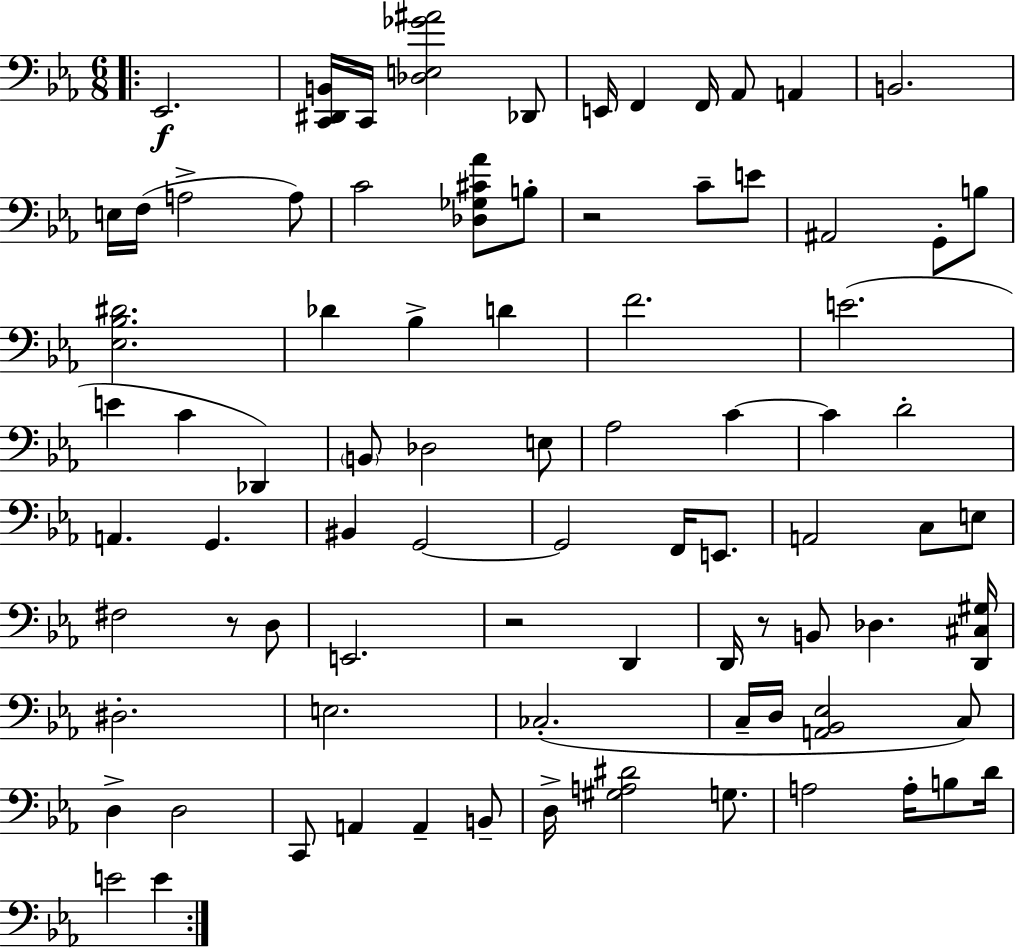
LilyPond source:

{
  \clef bass
  \numericTimeSignature
  \time 6/8
  \key ees \major
  \repeat volta 2 { \bar ".|:" ees,2.\f | <c, dis, b,>16 c,16 <des e ges' ais'>2 des,8 | e,16 f,4 f,16 aes,8 a,4 | b,2. | \break e16 f16( a2-> a8) | c'2 <des ges cis' aes'>8 b8-. | r2 c'8-- e'8 | ais,2 g,8-. b8 | \break <ees bes dis'>2. | des'4 bes4-> d'4 | f'2. | e'2.( | \break e'4 c'4 des,4) | \parenthesize b,8 des2 e8 | aes2 c'4~ | c'4 d'2-. | \break a,4. g,4. | bis,4 g,2~ | g,2 f,16 e,8. | a,2 c8 e8 | \break fis2 r8 d8 | e,2. | r2 d,4 | d,16 r8 b,8 des4. <d, cis gis>16 | \break dis2.-. | e2. | ces2.-.( | c16-- d16 <a, bes, ees>2 c8) | \break d4-> d2 | c,8 a,4 a,4-- b,8-- | d16-> <gis a dis'>2 g8. | a2 a16-. b8 d'16 | \break e'2 e'4 | }
}